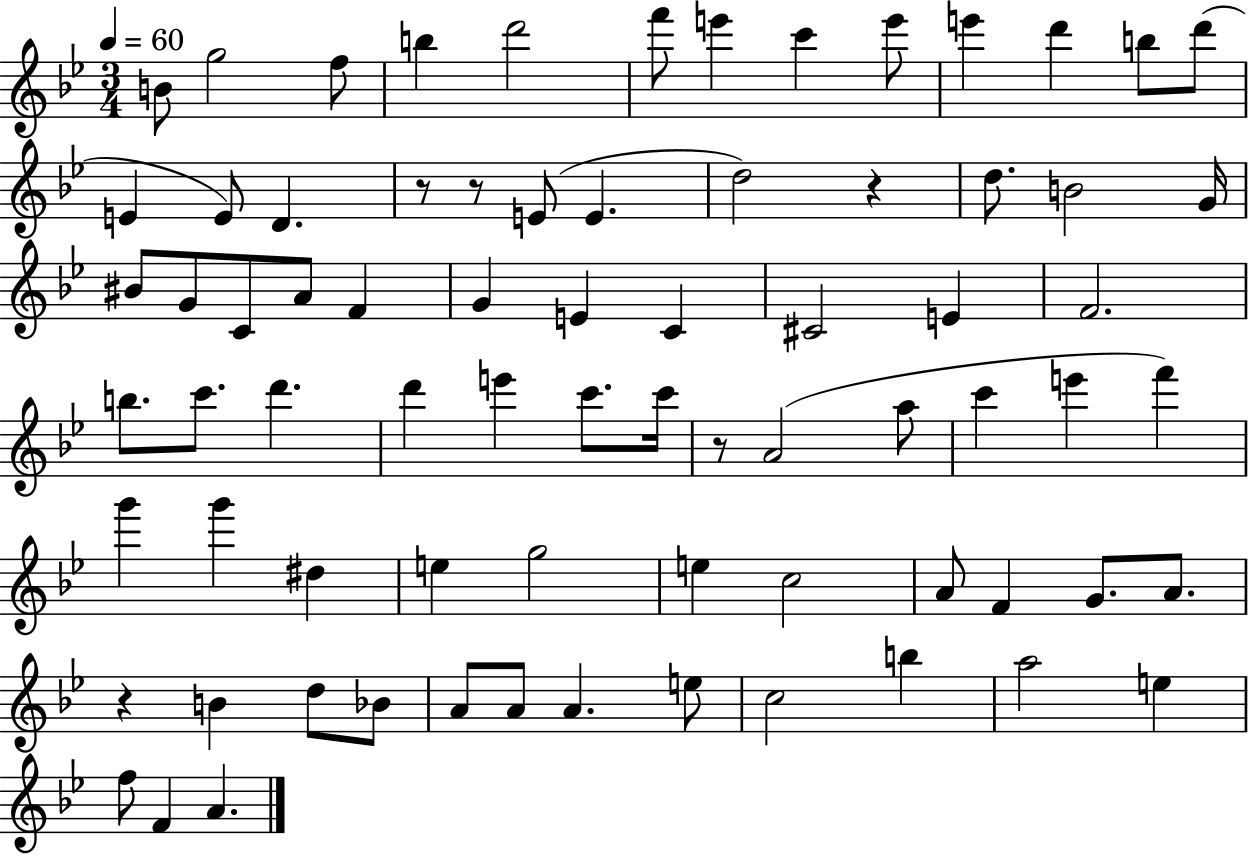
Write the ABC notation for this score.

X:1
T:
M:3/4
L:1/8
Q:1/4=60
K:Bb
=B g4 f | =b2 d'4 | f' =e'2 c'2 =e' | =e'2 d'2 =b (d' |
=E2 =E) D3 | z z (=E =E3 | d4) z2 | d3/2 =B4 G/2 |
^B G C A F2 | G2 =E2 C2 | ^C4 =E2 | F6 |
=b3/2 c'3/2 d'3 | d'2 =e'2 c'3/2 c'/2 | z (A4 a | c'2 =e'2 f'2) |
g'2 g'2 ^d2 | =e2 g4 | =e2 c4 | A F2 G3/2 A3/2 |
z2 =B2 d _B | A A A3 =e | c4 =b2 | a4 =e2 |
f F2 A3 |]